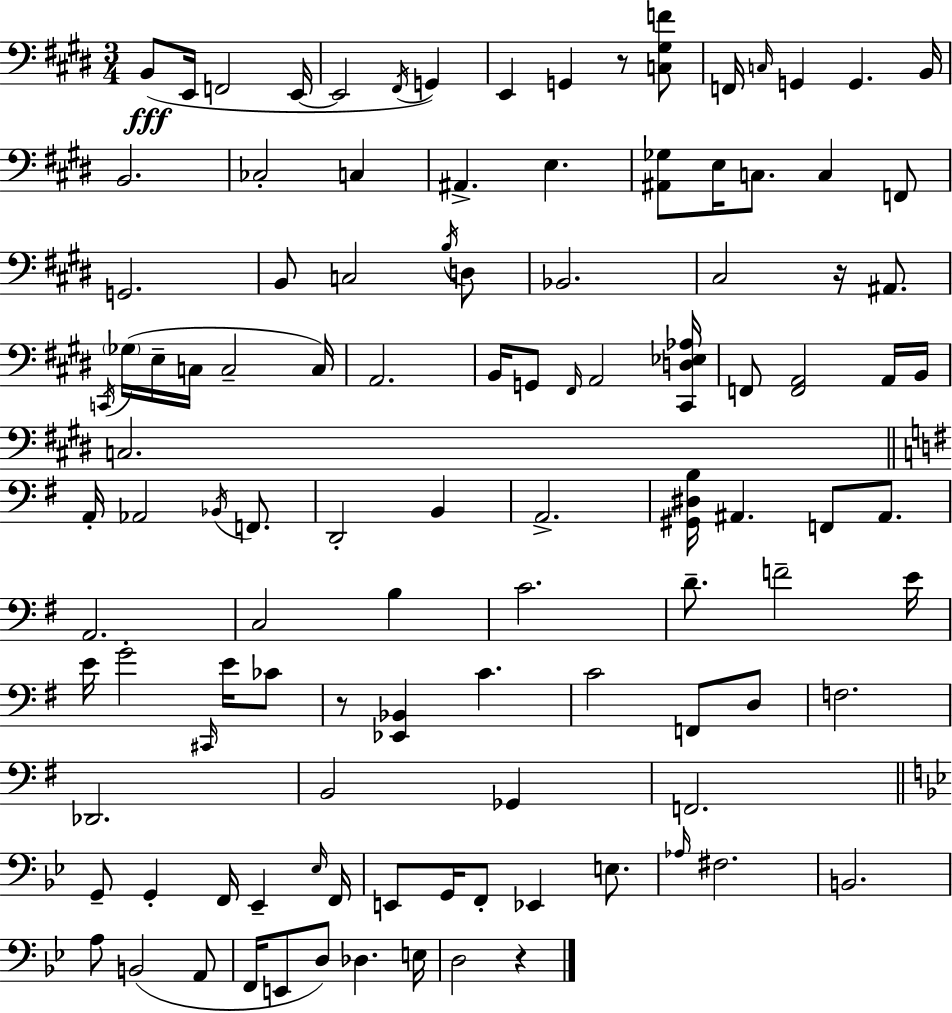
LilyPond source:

{
  \clef bass
  \numericTimeSignature
  \time 3/4
  \key e \major
  b,8(\fff e,16 f,2 e,16~ | e,2 \acciaccatura { fis,16 }) g,4 | e,4 g,4 r8 <c gis f'>8 | f,16 \grace { c16 } g,4 g,4. b,16 | \break b,2. | ces2-. c4 | ais,4.-> e4. | <ais, ges>8 e16 c8. c4 f,8 | \break g,2. | b,8 c2 \acciaccatura { b16 } d8 | bes,2. | cis2 r16 ais,8. | \break \acciaccatura { c,16 }( \parenthesize ges16 e16-- c16 c2-- c16) | a,2. | b,16 g,8 \grace { fis,16 } a,2 <cis, d ees aes>16 | f,8 <f, a,>2 a,16 b,16 | \break c2. | \bar "||" \break \key g \major a,16-. aes,2 \acciaccatura { bes,16 } f,8. | d,2-. b,4 | a,2.-> | <gis, dis b>16 ais,4. f,8 ais,8. | \break a,2. | c2 b4 | c'2. | d'8.-- f'2-- e'16 | \break e'16 g'2-. \grace { cis,16 } e'16 ces'8 | r8 <ees, bes,>4 c'4. | c'2 f,8 d8 | f2. | \break des,2. | b,2 ges,4 | f,2. | \bar "||" \break \key bes \major g,8-- g,4-. f,16 ees,4-- \grace { ees16 } f,16 | e,8 g,16 f,8-. ees,4 e8. | \grace { aes16 } fis2. | b,2. | \break a8 b,2( a,8 | f,16 e,8 d8) des4. e16 | d2 r4 | \bar "|."
}